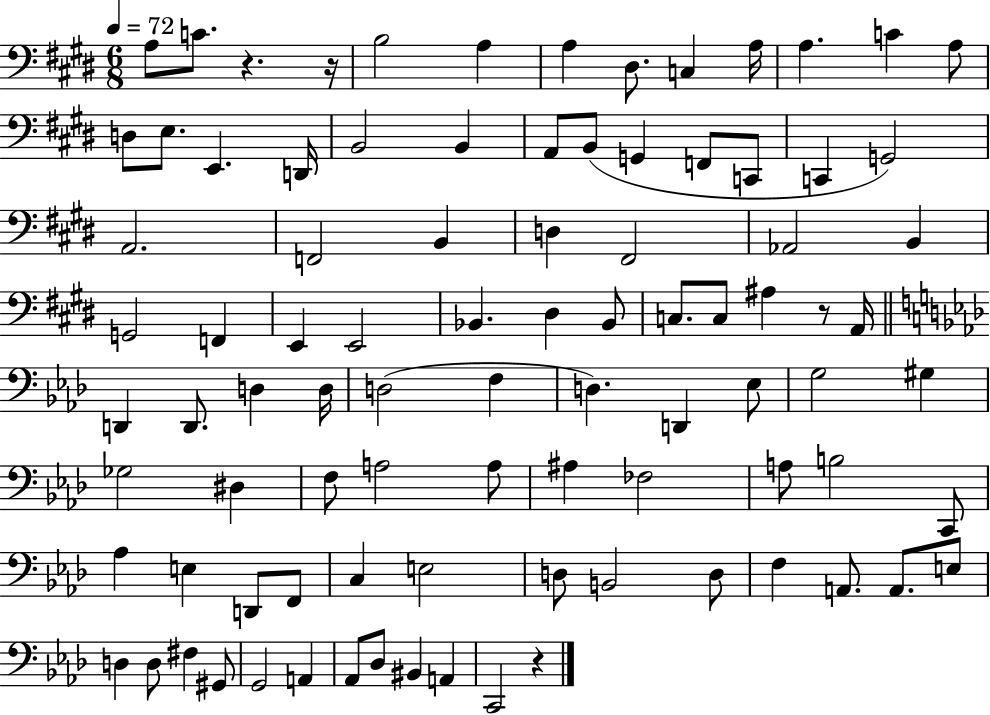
{
  \clef bass
  \numericTimeSignature
  \time 6/8
  \key e \major
  \tempo 4 = 72
  a8 c'8. r4. r16 | b2 a4 | a4 dis8. c4 a16 | a4. c'4 a8 | \break d8 e8. e,4. d,16 | b,2 b,4 | a,8 b,8( g,4 f,8 c,8 | c,4 g,2) | \break a,2. | f,2 b,4 | d4 fis,2 | aes,2 b,4 | \break g,2 f,4 | e,4 e,2 | bes,4. dis4 bes,8 | c8. c8 ais4 r8 a,16 | \break \bar "||" \break \key aes \major d,4 d,8. d4 d16 | d2( f4 | d4.) d,4 ees8 | g2 gis4 | \break ges2 dis4 | f8 a2 a8 | ais4 fes2 | a8 b2 c,8 | \break aes4 e4 d,8 f,8 | c4 e2 | d8 b,2 d8 | f4 a,8. a,8. e8 | \break d4 d8 fis4 gis,8 | g,2 a,4 | aes,8 des8 bis,4 a,4 | c,2 r4 | \break \bar "|."
}